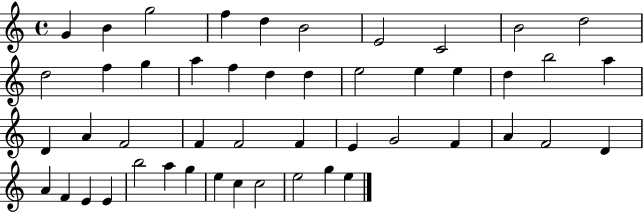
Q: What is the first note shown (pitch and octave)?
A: G4